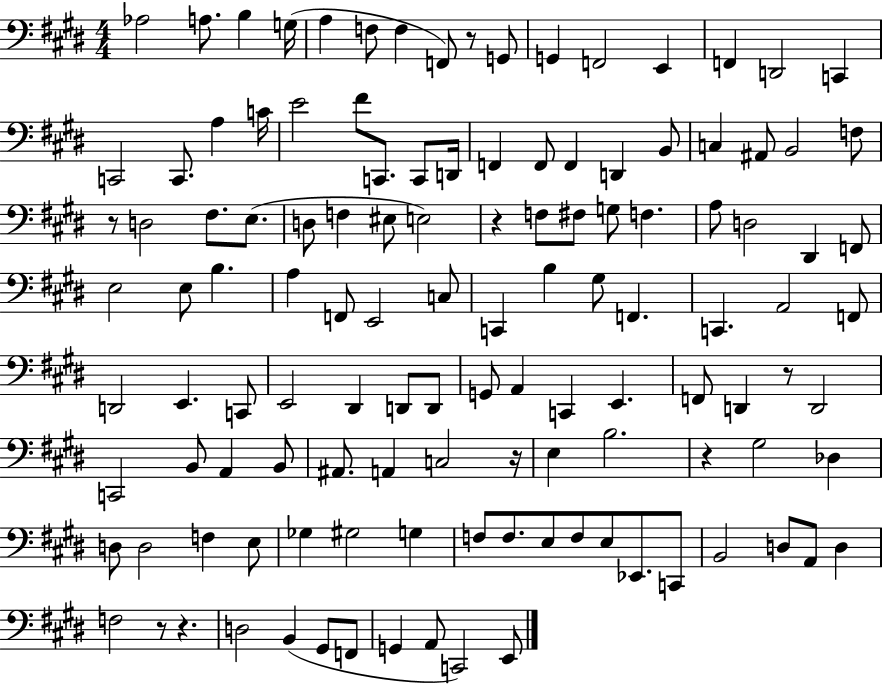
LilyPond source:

{
  \clef bass
  \numericTimeSignature
  \time 4/4
  \key e \major
  aes2 a8. b4 g16( | a4 f8 f4 f,8) r8 g,8 | g,4 f,2 e,4 | f,4 d,2 c,4 | \break c,2 c,8. a4 c'16 | e'2 fis'8 c,8. c,8 d,16 | f,4 f,8 f,4 d,4 b,8 | c4 ais,8 b,2 f8 | \break r8 d2 fis8. e8.( | d8 f4 eis8 e2) | r4 f8 fis8 g8 f4. | a8 d2 dis,4 f,8 | \break e2 e8 b4. | a4 f,8 e,2 c8 | c,4 b4 gis8 f,4. | c,4. a,2 f,8 | \break d,2 e,4. c,8 | e,2 dis,4 d,8 d,8 | g,8 a,4 c,4 e,4. | f,8 d,4 r8 d,2 | \break c,2 b,8 a,4 b,8 | ais,8. a,4 c2 r16 | e4 b2. | r4 gis2 des4 | \break d8 d2 f4 e8 | ges4 gis2 g4 | f8 f8. e8 f8 e8 ees,8. c,8 | b,2 d8 a,8 d4 | \break f2 r8 r4. | d2 b,4( gis,8 f,8 | g,4 a,8 c,2) e,8 | \bar "|."
}